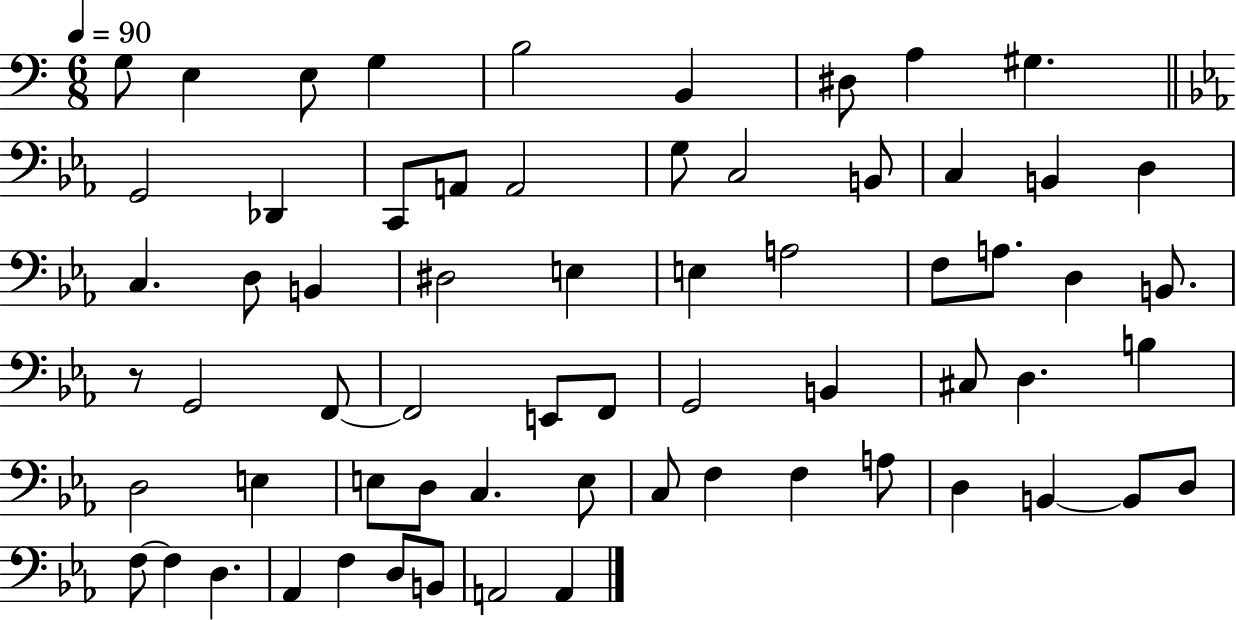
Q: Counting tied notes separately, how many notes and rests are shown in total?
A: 65